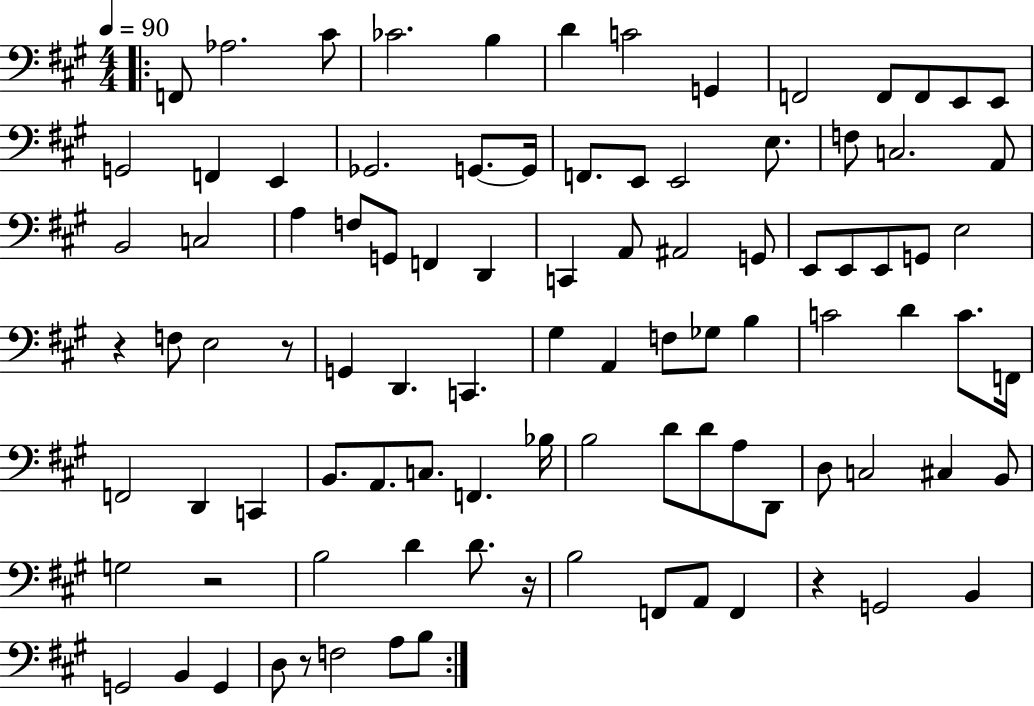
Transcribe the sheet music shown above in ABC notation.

X:1
T:
M:4/4
L:1/8
Q:1/4=90
K:A clef=bass
|: =F,, _A,6 C | _C6 B,2 | D2 =C4 =G,,2 | =F,,4 =F,, =F,, E,, E,, |
=G,,4 =F,,2 E,,2 | _G,,6 =G,,3/2- =G,,/2 | =F,,3/2 E,, E,,4 E,3/2 | =F, =C,6 A,, |
B,,4 =C,4 | A,2 =F, =G,, =F,,2 D,,2 | =C,,2 A,, ^A,,4 =G,, | E,, E,, E,, =G,, E,4 |
z2 =F, E,4 z | =G,,2 D,,3 =C,,3 | G,2 A,,2 =F, _G, B,2 | =C4 D2 =C3/2 =F,,/2 |
=F,,4 D,,2 =C,,2 | B,,3/2 A,,3/2 =C,3/2 =F,,3 _B,/2 | B,4 D D A, D,, | D, =C,4 ^C,2 B,, |
=G,4 z4 | B,4 D2 D3/2 z/2 | B,4 =F,, A,, =F,,2 | z2 =G,,4 B,,2 |
=G,,4 B,,2 =G,,2 | D, z =F,4 A, B, :|